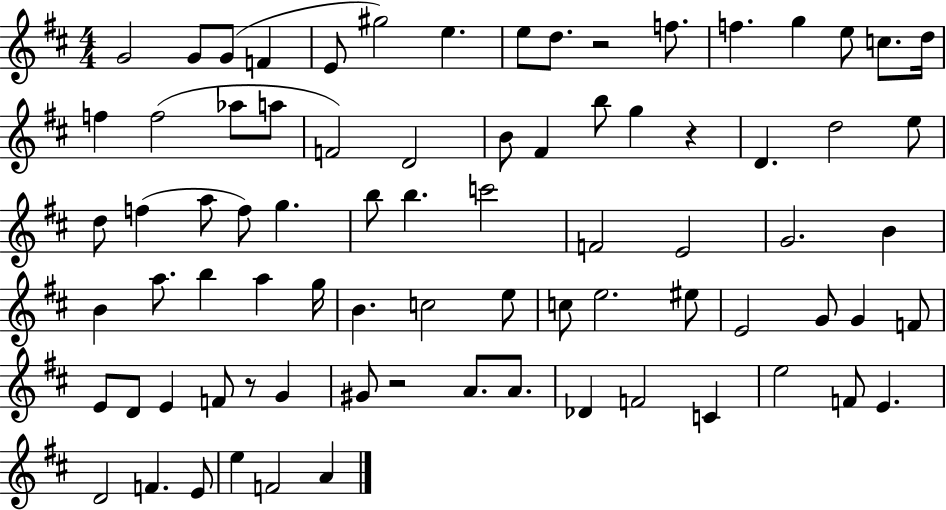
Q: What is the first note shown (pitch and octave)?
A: G4